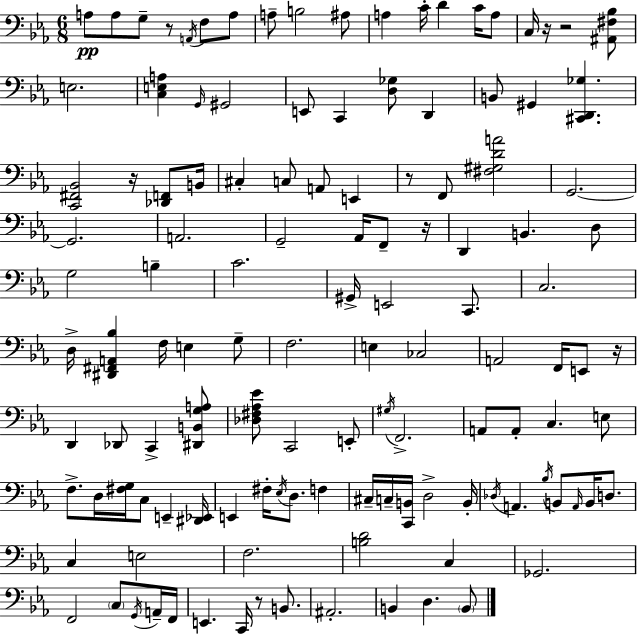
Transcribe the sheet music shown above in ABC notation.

X:1
T:
M:6/8
L:1/8
K:Cm clef=bass
!pp!=A, =A, !tenuto!G, z {/=A,,/2} F, =A, | !tenuto!=A, =B,4 ^A, | =A,2 .C/2 D2 C/2 =A, | C,/2 z/2 z4 [^A,,^F,B,] |
=E,6 | [C,=E,=A,]2 {G,,/2} ^G,,4 | =E,, C,,2 [D,_G,] D,,2 | =B,, ^G,,2 [^C,,D,,_G,]3 |
[C,,^F,,B,,]4 z/2 [_D,,=F,,] =B,,/2 | .^C,2 =C, =A,, =E,,2 | z F,, [^F,^G,D=A]4 | G,,6- |
G,,6 | =A,,6 | !tenuto!G,,4 A,,/2 !tenuto!F,, z/2 | D,,2 =B,,3 D, |
G,4 !tenuto!=B,2 | C6 | !accent!^G,,/2 =E,,4 C,,3/2 | C,6 |
!accent!D,/2 [^D,,^F,,=A,,B,]2 =F,/2 =E,2 !tenuto!G, | F,6 | =E,2 _C,4 | =A,,4 F,,/2 =E,, z/2 |
D,,2 _D,, !accent!C,,2 [^D,,=B,,G,=A,] | [_D,^F,A,E] C,,4 .=E,, | {/^G,/2} !accent!F,,6 | =A,, .=A,, C,3 =E, |
!accent!F,3/2 D,/2 [^F,G,]/2 C, !tenuto!=E,,2 [^D,,_E,,]/2 | =E,,2 .^F,/2 {/_E,/2} D,3/2 =F,2 | !tenuto!^C,/2 !tenuto!=C,/2 [=C,,=B,,]/2 !accent!D,4 .=B,,/2 | {/_D,/2} =A,,3 {/B,/2} =B,, {=A,,/2} =B,,/2 =D,3/2 |
C,2 =E,4 | F,6 | [=B,D]4 C,2 | _G,,6 |
F,,4 C, {/G,,/2} !tenuto!=A,,/2 F,,/2 | =E,,3 C,,/2 z =B,,3/2 | .^A,,6 | =B,,2 D,3 =B,, |]